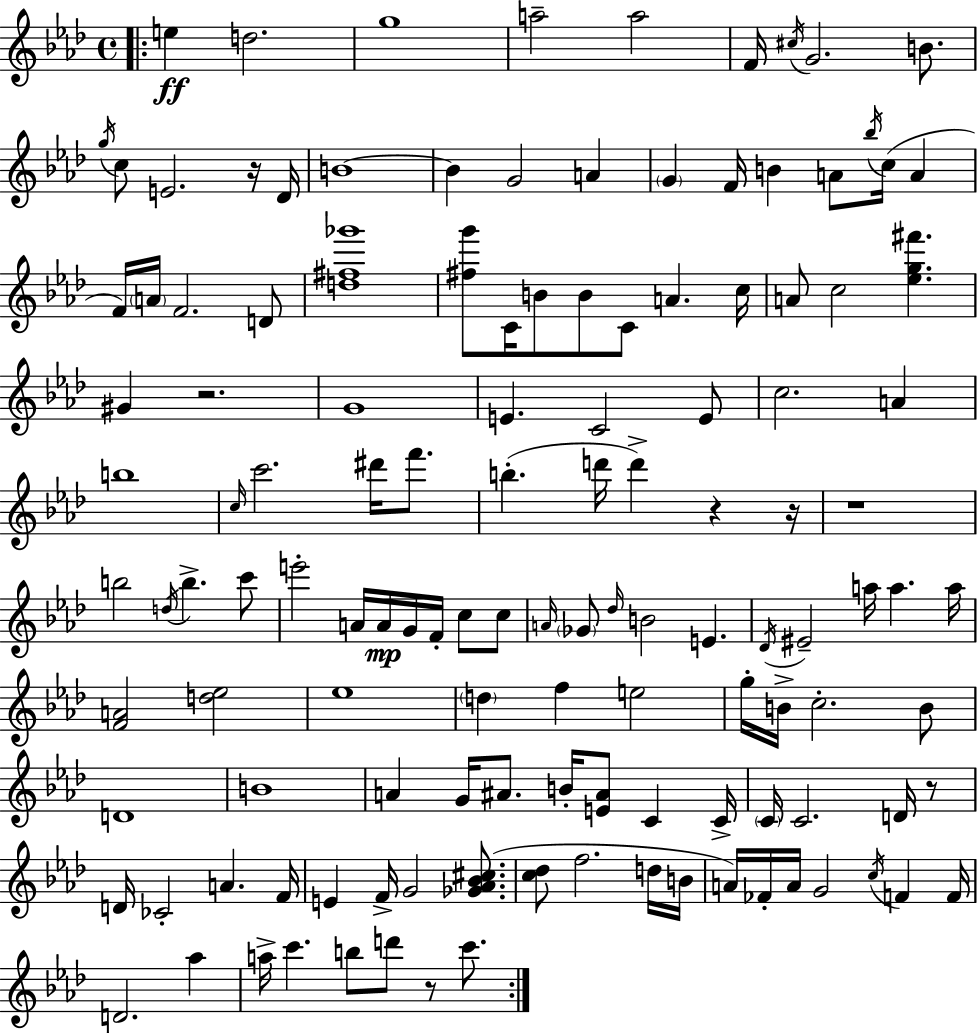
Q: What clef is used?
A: treble